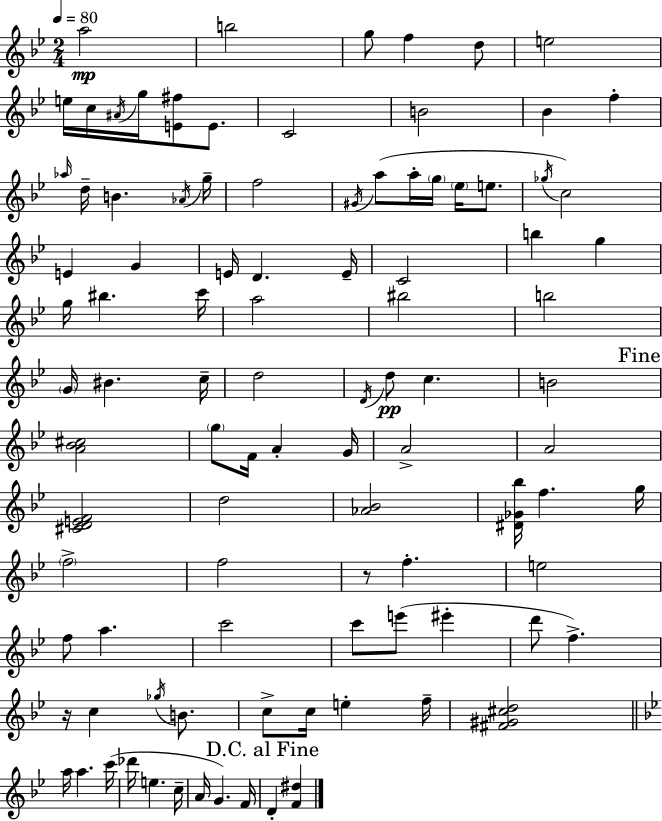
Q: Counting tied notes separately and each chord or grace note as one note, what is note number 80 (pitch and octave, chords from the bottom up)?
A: B4